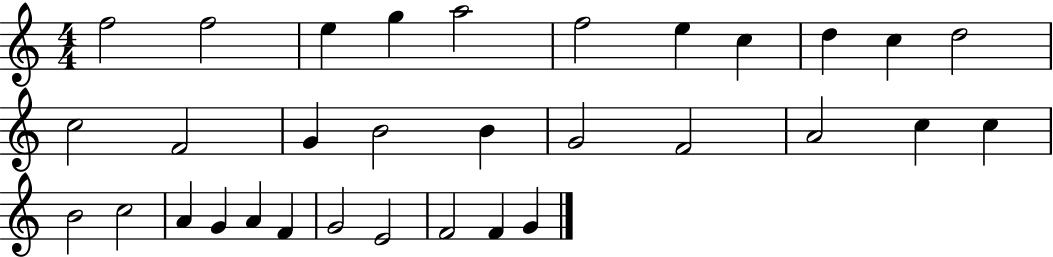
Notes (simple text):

F5/h F5/h E5/q G5/q A5/h F5/h E5/q C5/q D5/q C5/q D5/h C5/h F4/h G4/q B4/h B4/q G4/h F4/h A4/h C5/q C5/q B4/h C5/h A4/q G4/q A4/q F4/q G4/h E4/h F4/h F4/q G4/q